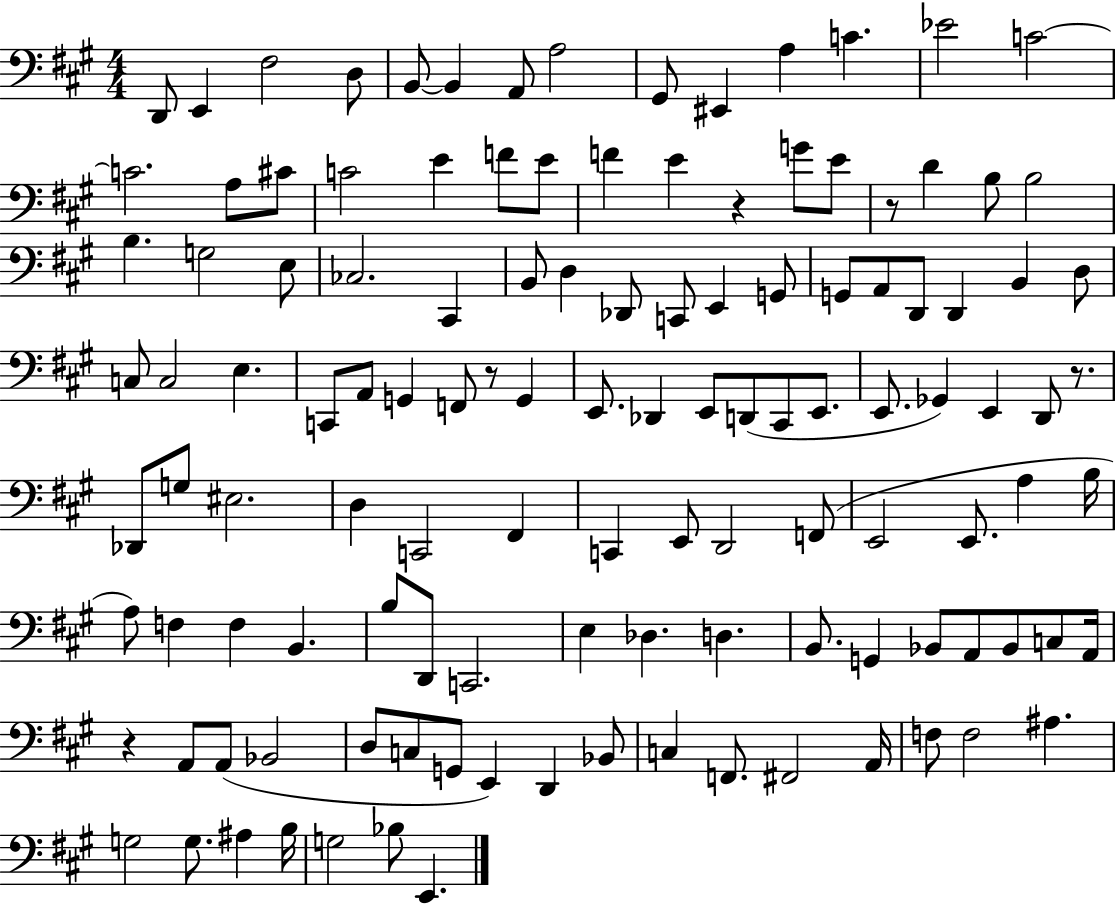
D2/e E2/q F#3/h D3/e B2/e B2/q A2/e A3/h G#2/e E#2/q A3/q C4/q. Eb4/h C4/h C4/h. A3/e C#4/e C4/h E4/q F4/e E4/e F4/q E4/q R/q G4/e E4/e R/e D4/q B3/e B3/h B3/q. G3/h E3/e Cb3/h. C#2/q B2/e D3/q Db2/e C2/e E2/q G2/e G2/e A2/e D2/e D2/q B2/q D3/e C3/e C3/h E3/q. C2/e A2/e G2/q F2/e R/e G2/q E2/e. Db2/q E2/e D2/e C#2/e E2/e. E2/e. Gb2/q E2/q D2/e R/e. Db2/e G3/e E#3/h. D3/q C2/h F#2/q C2/q E2/e D2/h F2/e E2/h E2/e. A3/q B3/s A3/e F3/q F3/q B2/q. B3/e D2/e C2/h. E3/q Db3/q. D3/q. B2/e. G2/q Bb2/e A2/e Bb2/e C3/e A2/s R/q A2/e A2/e Bb2/h D3/e C3/e G2/e E2/q D2/q Bb2/e C3/q F2/e. F#2/h A2/s F3/e F3/h A#3/q. G3/h G3/e. A#3/q B3/s G3/h Bb3/e E2/q.